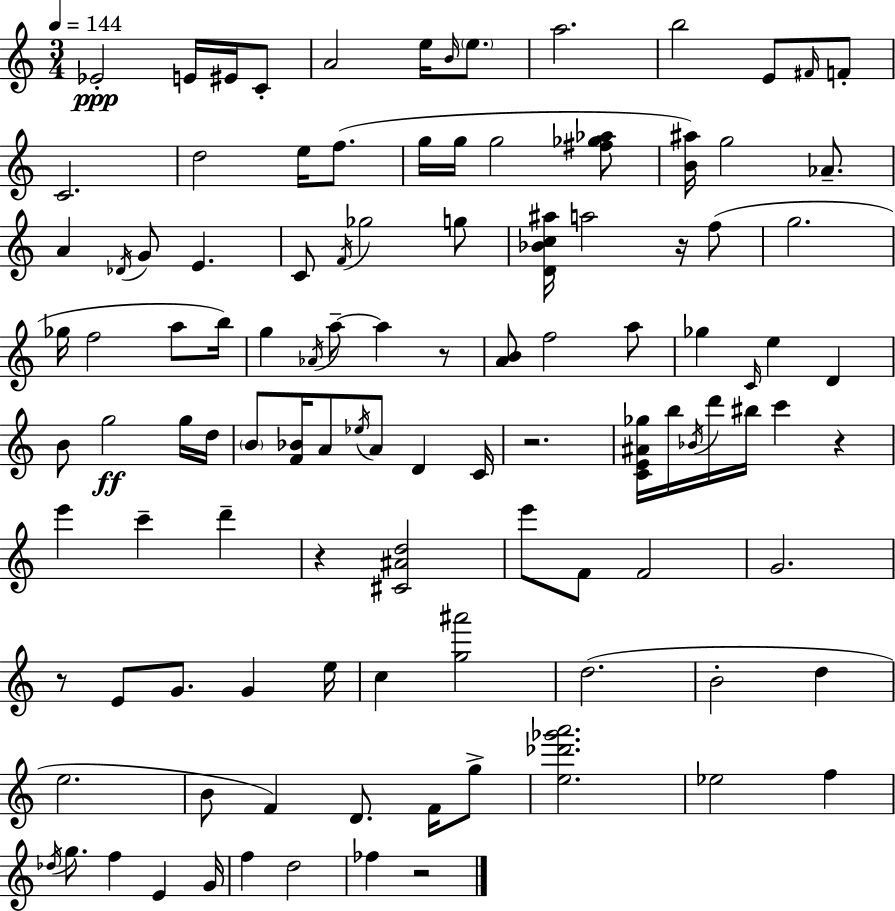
{
  \clef treble
  \numericTimeSignature
  \time 3/4
  \key c \major
  \tempo 4 = 144
  ees'2-.\ppp e'16 eis'16 c'8-. | a'2 e''16 \grace { b'16 } \parenthesize e''8. | a''2. | b''2 e'8 \grace { fis'16 } f'8-. | \break c'2. | d''2 e''16 f''8.( | g''16 g''16 g''2 <fis'' ges'' aes''>8 | <b' ais''>16) g''2 aes'8.-- | \break a'4 \acciaccatura { des'16 } g'8 e'4. | c'8 \acciaccatura { f'16 } ges''2 g''8 | <d' bes' c'' ais''>16 a''2 r16 f''8( | g''2. | \break ges''16 f''2 a''8 b''16) | g''4 \acciaccatura { aes'16 } a''8--~ a''4 r8 | <a' b'>8 f''2 a''8 | ges''4 \grace { c'16 } e''4 d'4 | \break b'8 g''2\ff g''16 d''16 | \parenthesize b'8 <f' bes'>16 a'8 \acciaccatura { ees''16 } a'8 d'4 c'16 | r2. | <c' e' ais' ges''>16 b''16 \acciaccatura { bes'16 } d'''16 bis''16 c'''4 r4 | \break e'''4 c'''4-- d'''4-- | r4 <cis' ais' d''>2 | e'''8 f'8 f'2 | g'2. | \break r8 e'8 g'8. g'4 e''16 | c''4 <g'' ais'''>2 | d''2.( | b'2-. d''4 | \break e''2. | b'8 f'4) d'8. f'16 g''8-> | <e'' des''' ges''' a'''>2. | ees''2 f''4 | \break \acciaccatura { des''16 } g''8. f''4 e'4 g'16 | f''4 d''2 | fes''4 r2 | \bar "|."
}